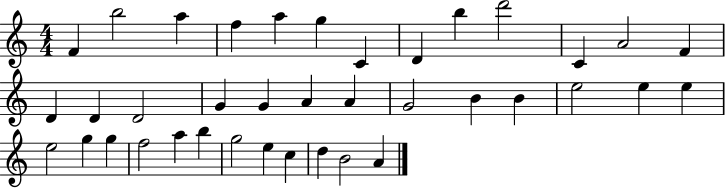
{
  \clef treble
  \numericTimeSignature
  \time 4/4
  \key c \major
  f'4 b''2 a''4 | f''4 a''4 g''4 c'4 | d'4 b''4 d'''2 | c'4 a'2 f'4 | \break d'4 d'4 d'2 | g'4 g'4 a'4 a'4 | g'2 b'4 b'4 | e''2 e''4 e''4 | \break e''2 g''4 g''4 | f''2 a''4 b''4 | g''2 e''4 c''4 | d''4 b'2 a'4 | \break \bar "|."
}